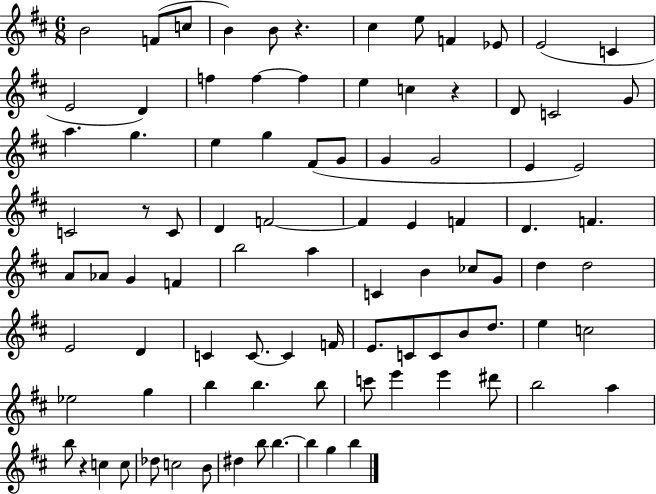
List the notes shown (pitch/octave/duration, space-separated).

B4/h F4/e C5/e B4/q B4/e R/q. C#5/q E5/e F4/q Eb4/e E4/h C4/q E4/h D4/q F5/q F5/q F5/q E5/q C5/q R/q D4/e C4/h G4/e A5/q. G5/q. E5/q G5/q F#4/e G4/e G4/q G4/h E4/q E4/h C4/h R/e C4/e D4/q F4/h F4/q E4/q F4/q D4/q. F4/q. A4/e Ab4/e G4/q F4/q B5/h A5/q C4/q B4/q Cb5/e G4/e D5/q D5/h E4/h D4/q C4/q C4/e. C4/q F4/s E4/e. C4/e C4/e B4/e D5/e. E5/q C5/h Eb5/h G5/q B5/q B5/q. B5/e C6/e E6/q E6/q D#6/e B5/h A5/q B5/e R/q C5/q C5/e Db5/e C5/h B4/e D#5/q B5/e B5/q. B5/q G5/q B5/q